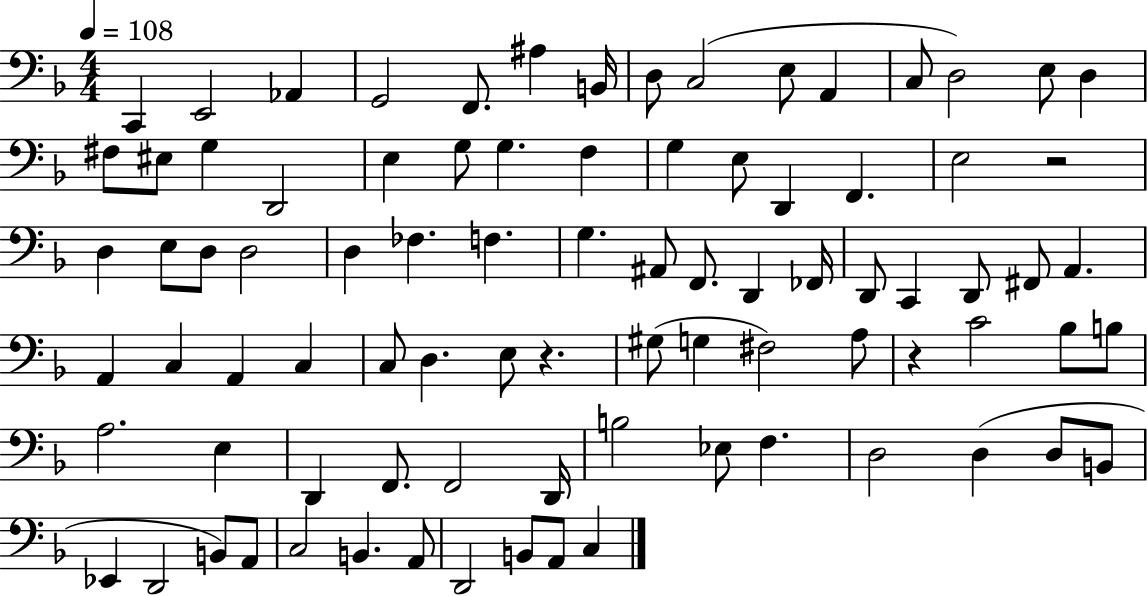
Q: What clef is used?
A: bass